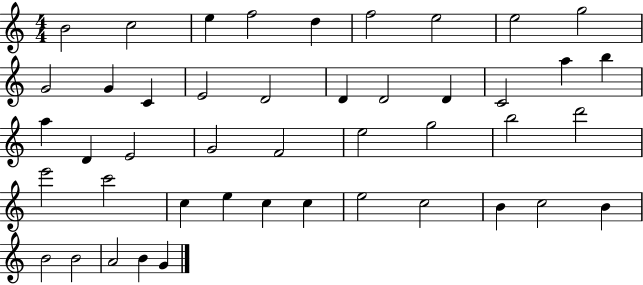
{
  \clef treble
  \numericTimeSignature
  \time 4/4
  \key c \major
  b'2 c''2 | e''4 f''2 d''4 | f''2 e''2 | e''2 g''2 | \break g'2 g'4 c'4 | e'2 d'2 | d'4 d'2 d'4 | c'2 a''4 b''4 | \break a''4 d'4 e'2 | g'2 f'2 | e''2 g''2 | b''2 d'''2 | \break e'''2 c'''2 | c''4 e''4 c''4 c''4 | e''2 c''2 | b'4 c''2 b'4 | \break b'2 b'2 | a'2 b'4 g'4 | \bar "|."
}